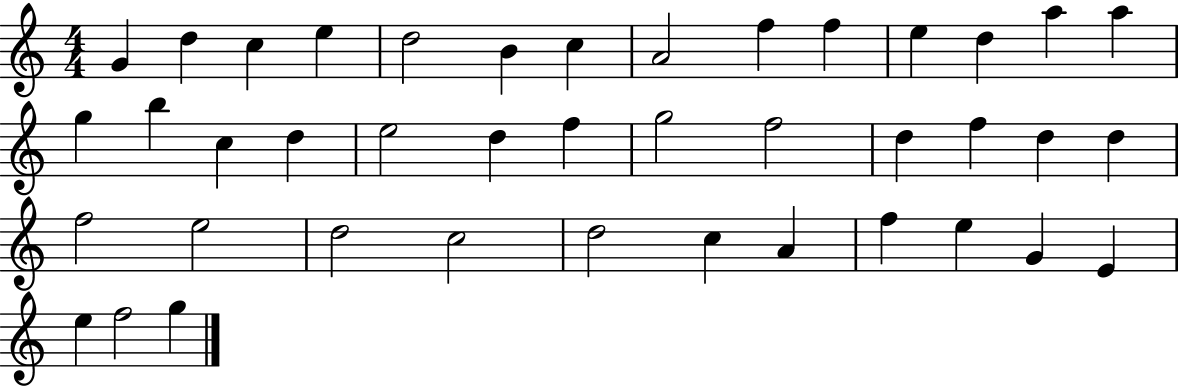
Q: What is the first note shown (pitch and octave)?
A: G4